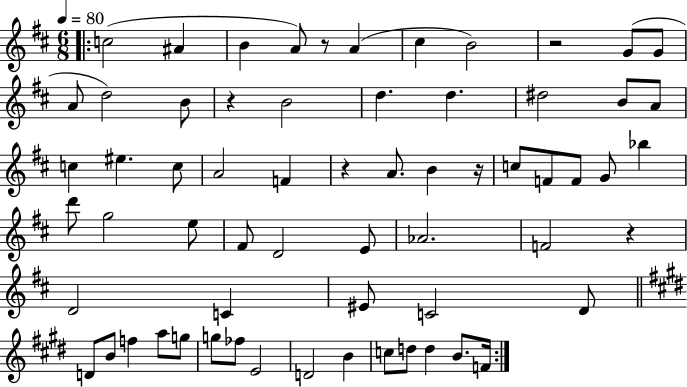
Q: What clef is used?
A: treble